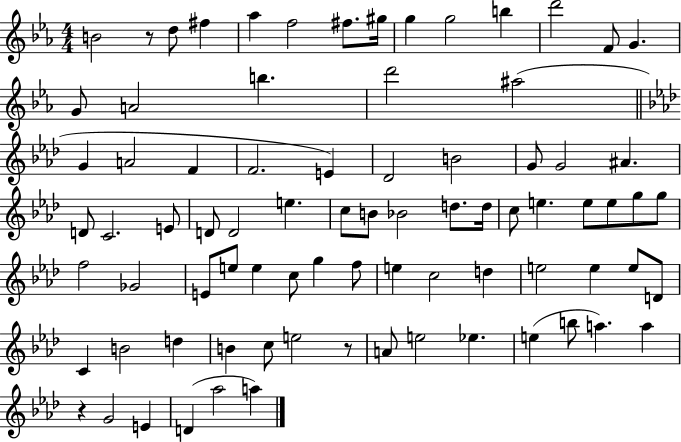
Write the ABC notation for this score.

X:1
T:
M:4/4
L:1/8
K:Eb
=B4 z d ^f2 | a2 f4 ^f3/2 ^g/2 | g2 g4 =b2 | d'4 F G3 |
G =A4 =b3 | d'4 (^a4 ||
K:Ab
G2 =A4 F2 | F6 =E2) | D4 =B4 | G G4 ^A3 |
=D C6 =E | =D =D4 =e3 | c =B _B4 =d3/2 =d/2 | c =e3 =e =e g g |
f4 _G4 | =E =e =e2 c g2 f | =e2 c4 =d2 | =e4 =e2 =e =D |
C2 =B4 =d2 | =B2 c =e4 z | =A =e4 _e3 | (=e2 =b =a3) =a2 |
z2 G4 =E2 | (=D2 a4 =a2) |]